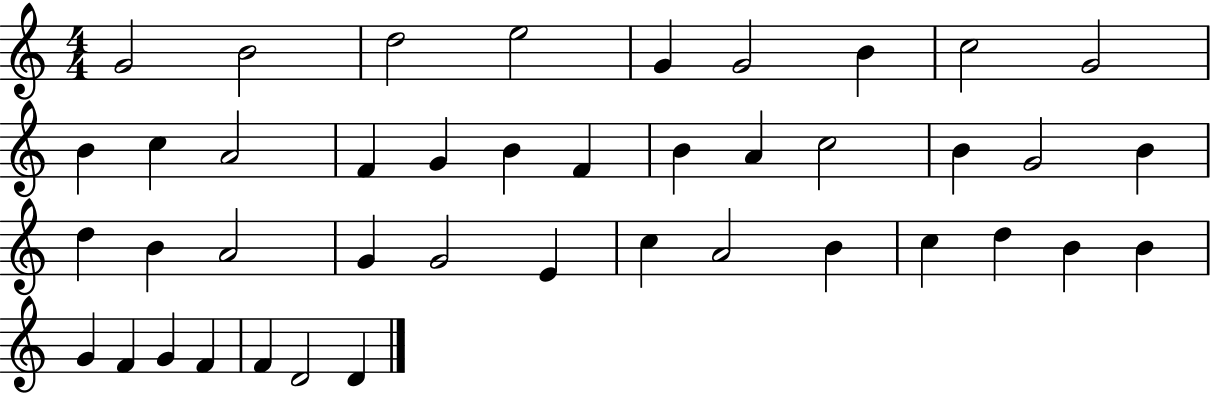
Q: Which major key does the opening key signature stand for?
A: C major